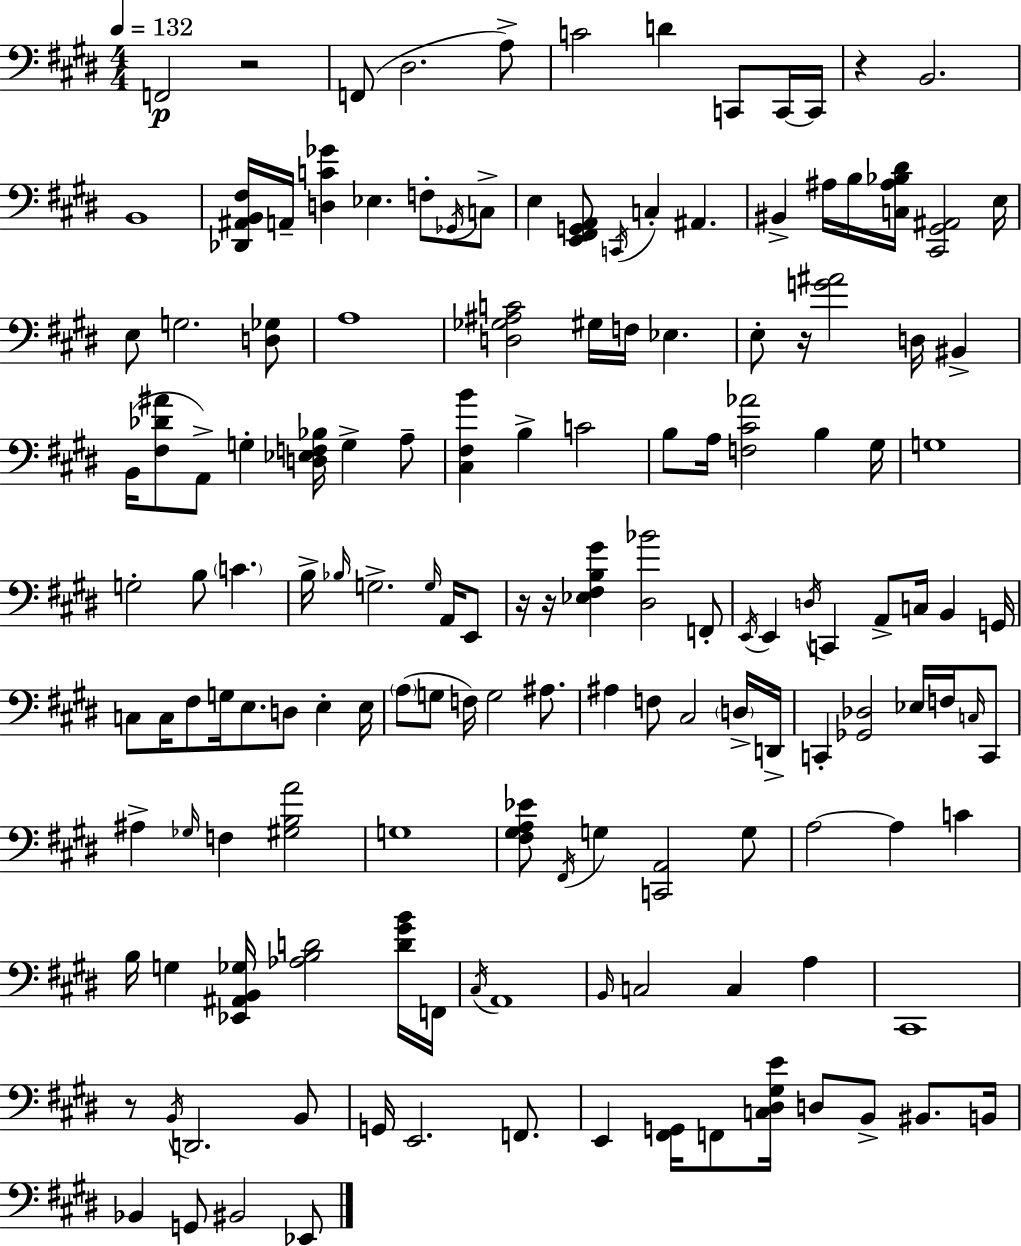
X:1
T:
M:4/4
L:1/8
Q:1/4=132
K:E clef=bass
!p!=F,,4 z4 | (=F,, D,6 !accent!A,) | =C4 =D2 =C,, =C,,/2- =C,,/2 | z2 B,,6 |
B,,8 | [_D,,^A,,B,,F,]/2 !tenuto!=A,,/2 [=D,=C_G]2 _E,3 .=F, {/_G,,/2} !accent!=C, | E,2 [E,,F,,=G,,A,,] {/=C,,/2} .=C,2 ^A,,3 | !accent!^B,,2 ^A,/2 =B,/2 [=C,^A,_B,D]/2 [^C,,G,,^A,,]4 E,/2 |
E, =G,6 [=D,_G,] | A,8 | [=D,_G,^A,=C]4 ^G,/2 =F,/2 _E,3 | .E, z/2 [=G^A]4 =D,/2 !accent!^B,,2 |
(B,,/2 [F,_D^A] !accent!=A,,) .=G,2 [=D,_E,=F,_B,]/2 !accent!=G,2 !tenuto!=A, | [C,F,B]2 !accent!B,2 =C4 | B, A,/2 [=F,C_A]4 B,2 G,/2 | =G,8 |
.=G,4 B, =C3 | !accent!B,/2 {_B,/2} !accent!=G,6 {=G,/2} A,,/2 E,, | z/2 z/2 [_E,F,B,G]2 [D,_B]4 .=F,, | {/E,,/2} E,,2 {/=D,/2} =C,,2 !accent!A,, =C,/2 B,,2 =G,,/2 |
=C, =C,/2 F, =G,/2 E,3/2 =D, .E,2 E,/2 | (A, =G, =F,/2) =G,4 ^A,3/2 | ^A,2 =F, C,4 !accent!=D,/2 !accent!=D,,/2 | .=C,,2 [_G,,_D,]4 _E,/2 =F,/2 {=C,/2} =C,, |
!accent!^A,2 {_G,/2} =F,2 [^G,B,=A]4 | =G,8 | [F,G,A,_E] {/F,,/2} =G,2 [=C,,A,,]4 =G, | A,4- A,2 =C2 |
B,/2 =G,2 [_E,,^A,,B,,_G,]/2 [_A,B,=D]4 [=D^GB]/2 =F,,/2 | {/C,/2} A,,8 | {B,,/2} =C,4 =C,2 A,2 | C,,8 |
z {/B,,/2} =D,,6 B,, | =G,,/2 E,,6 =F,,3/2 | E,,2 [F,,=G,,]/2 =F,, [=C,D,^G,E]/2 =D, !accent!B,, ^B,,3/2 =B,,/2 | _B,,2 =G,, ^B,,4 _E,, |]